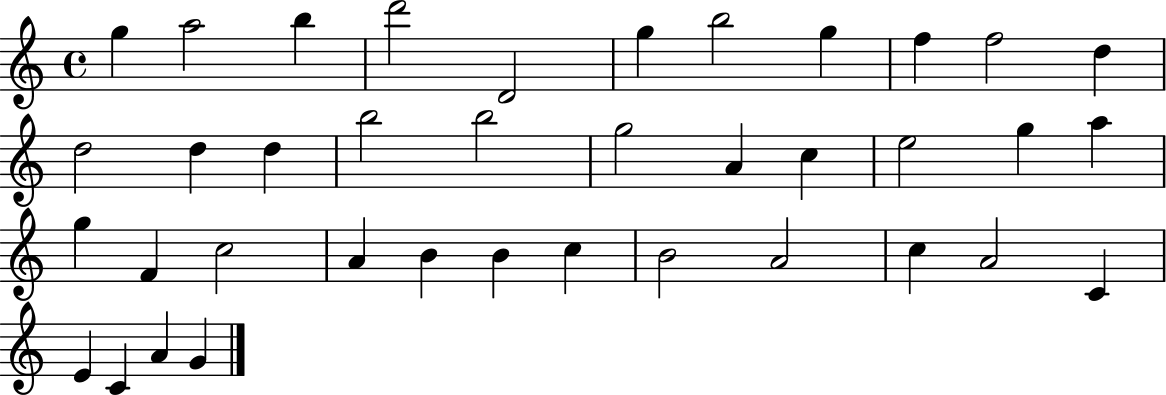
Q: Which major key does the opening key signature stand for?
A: C major